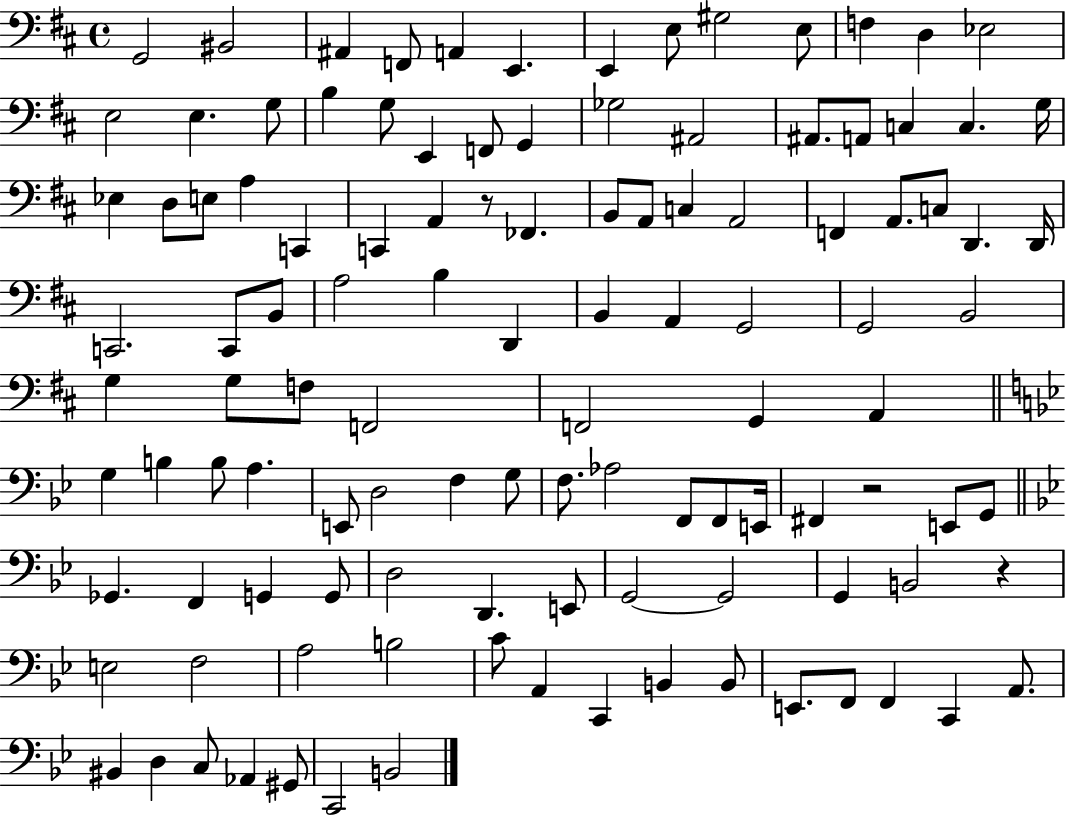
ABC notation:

X:1
T:
M:C
L:1/8
K:D clef=bass
G,,4 ^B,,4 | ^A,,2 =F,, =A,,2 E,,3 | E,,2 E, ^G,4 E, | =F,2 D,2 _E,4 |
E,4 E,3 G, | B,2 G, E,,2 =F,, G,,2 | _G,4 ^A,,4 | ^A,,3/2 =A,, =C,2 =C,3 G,/2 |
_E,2 D, =E, A,2 =C,,2 | =C,,2 A,,2 z _F,,3 | B,, A,, =C,2 A,,4 | =F,,2 A,,3/2 =C, D,,3 D,,/2 |
=C,,6 =C,, B,, | A,4 B,2 D,,2 | B,,2 A,,2 G,,4 | G,,4 B,,4 |
G,2 G, =F, =F,,4 | =F,,4 G,,2 A,,2 ||
K:Bb clef=bass
G,2 =B,2 =B, A,3 | =E,, D,4 F,2 G, | F,3/2 _A,4 F,, F,, =E,,/2 | ^F,,2 z4 =E,, G,, ||
K:Gm clef=bass
_G,,3 F,,2 =G,,2 =G,, | D,4 D,,3 =E,, | G,,4- G,,4 | G,,2 =B,,4 z2 |
=E,4 F,4 | A,4 =B,4 | C A,,2 C,,2 =B,,2 =B,, | =E,,3/2 F,, F,,2 C,,2 A,,3/2 |
^B,,2 D,2 C, _A,,2 ^G,, | C,,4 =B,,4 |]